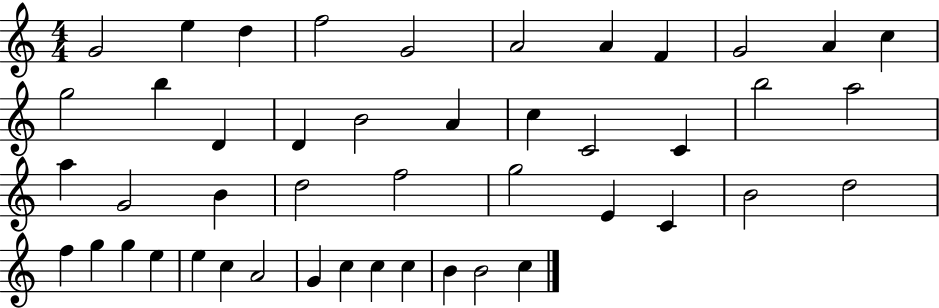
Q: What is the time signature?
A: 4/4